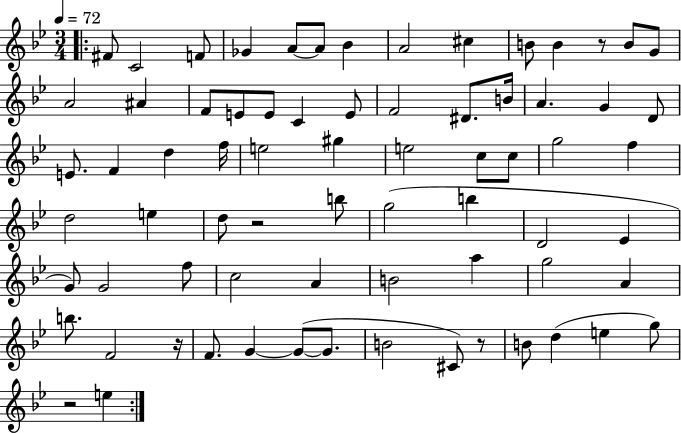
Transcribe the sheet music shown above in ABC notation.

X:1
T:
M:3/4
L:1/8
Q:1/4=72
K:Bb
|: ^F C4 =F | _G2 A- A B2 | A4 ^c2 | =B =B2 z =B G |
A4 ^A2 | F =E =E C2 =E | F4 ^D3/2 =B/2 | A3 G2 D |
=E3/2 F2 d2 f/2 | =e4 ^g2 | =e4 c c | g4 f2 |
d4 =e2 | d z4 =b | (g4 =b2 | D4 E2 |
G) G4 f | c4 A2 | =B4 a2 | g4 A2 |
=b3/2 F4 z/2 | F3/2 G2- (G- G3/2 | =B4 ^C) z | =B (d2 =e2 g) |
z4 =e2 :|